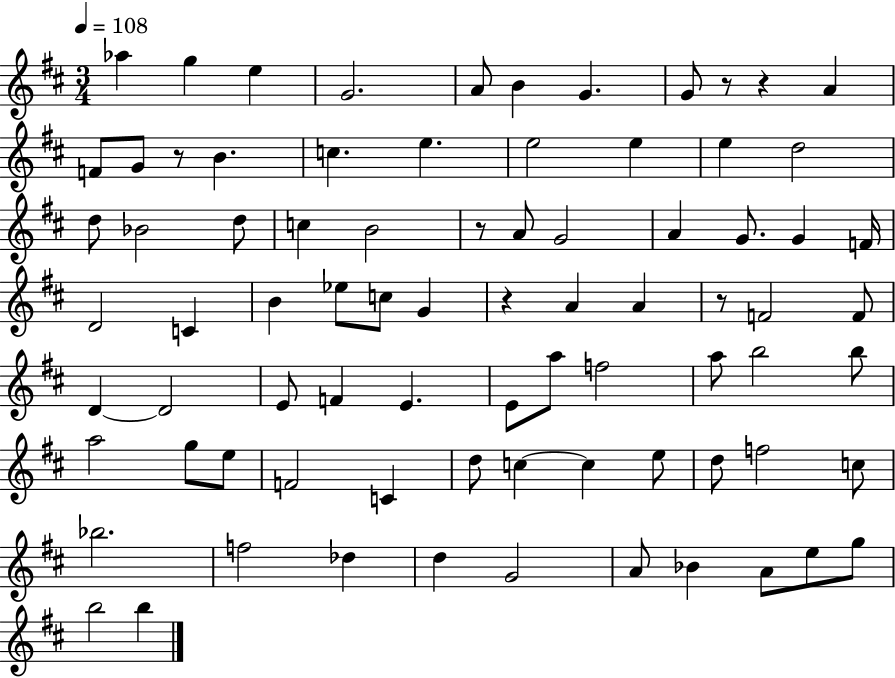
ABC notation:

X:1
T:
M:3/4
L:1/8
Q:1/4=108
K:D
_a2 g2 e2 | G6 | A B2 G3 | G z z2 A2 |
=F G z B3 | =c3 e3 | e4 e2 | e2 d4 |
d _B4 d | =c2 B4 | z A G4 | A2 G3/2 G2 =F/2 |
D4 =C2 | B2 _e =c G2 | z2 A2 A2 | z =F4 =F |
D2- D4 | E =F2 E3 | E a =f4 | a b4 b |
a4 g e | =F4 =C2 | d =c2- =c2 e | d =f4 =c |
_b6 | =f4 _d2 | d2 G4 | A _B2 A e g |
b4 b2 |]